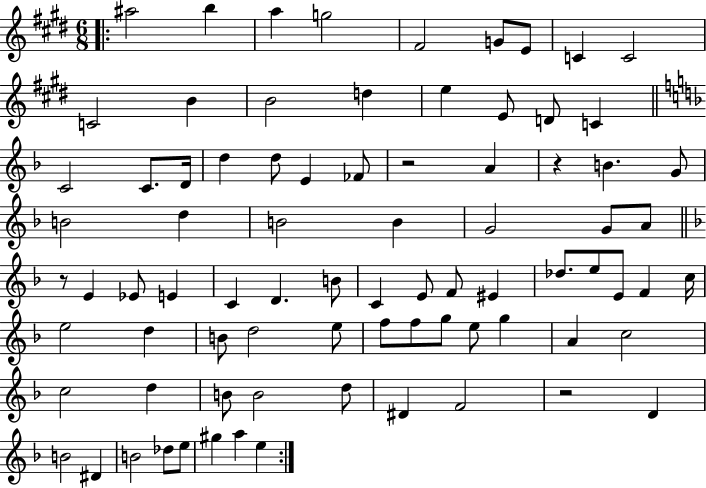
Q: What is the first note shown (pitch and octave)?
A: A#5